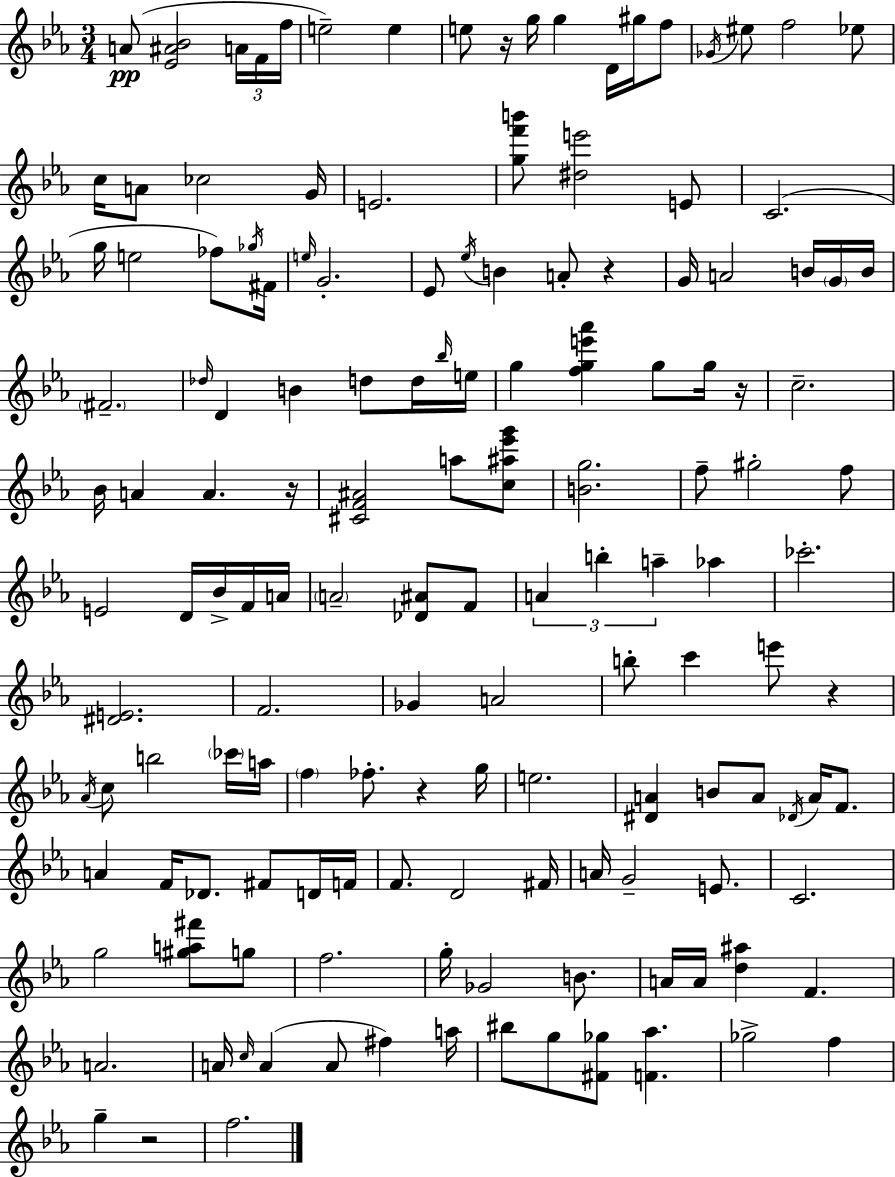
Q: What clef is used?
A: treble